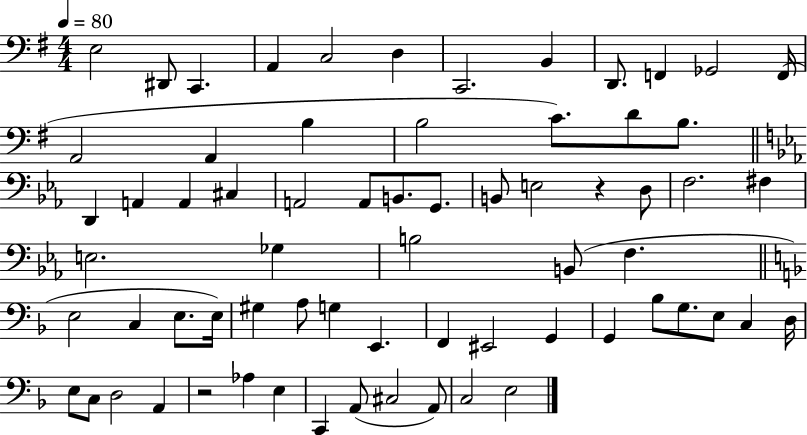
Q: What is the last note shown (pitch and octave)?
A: E3